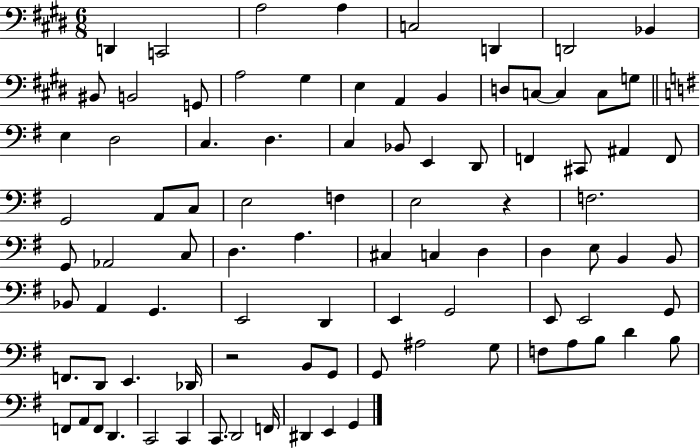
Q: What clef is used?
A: bass